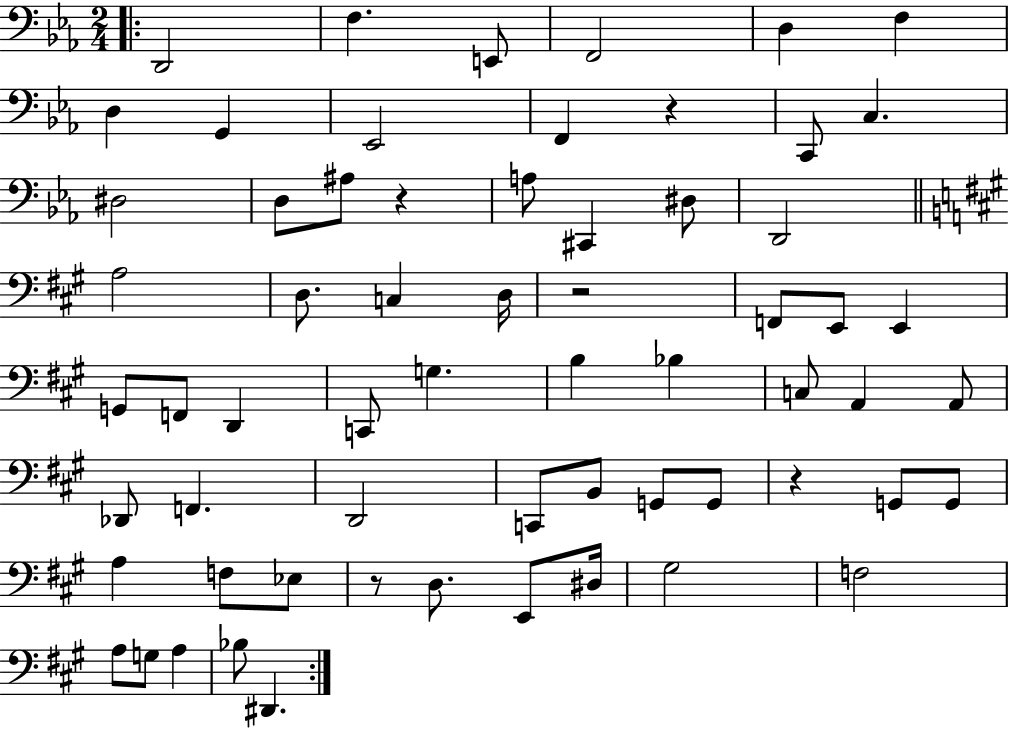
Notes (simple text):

D2/h F3/q. E2/e F2/h D3/q F3/q D3/q G2/q Eb2/h F2/q R/q C2/e C3/q. D#3/h D3/e A#3/e R/q A3/e C#2/q D#3/e D2/h A3/h D3/e. C3/q D3/s R/h F2/e E2/e E2/q G2/e F2/e D2/q C2/e G3/q. B3/q Bb3/q C3/e A2/q A2/e Db2/e F2/q. D2/h C2/e B2/e G2/e G2/e R/q G2/e G2/e A3/q F3/e Eb3/e R/e D3/e. E2/e D#3/s G#3/h F3/h A3/e G3/e A3/q Bb3/e D#2/q.